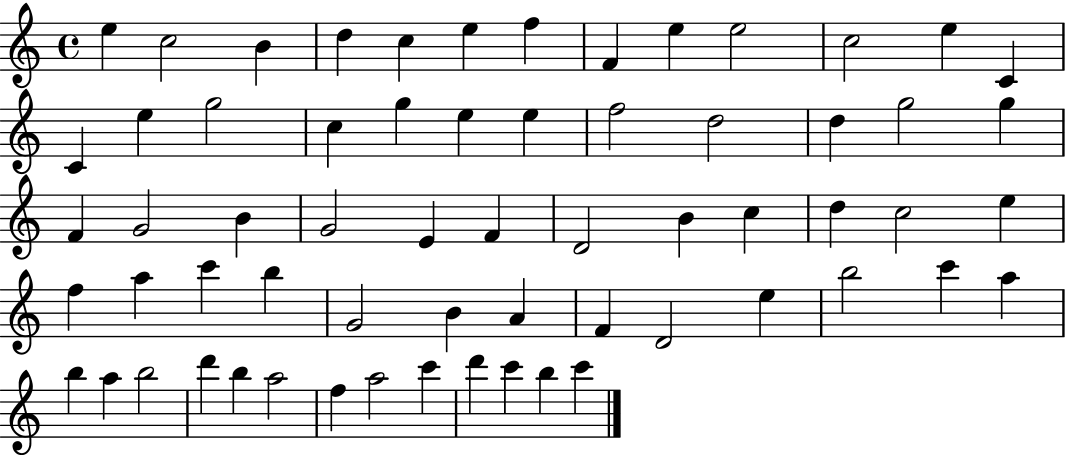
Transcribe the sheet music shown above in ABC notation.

X:1
T:
M:C
L:1/8
K:C
e2 c4 B2 | d2 c2 e2 f2 | F2 e2 e4 | c4 e2 C2 |
C2 e2 g4 | c2 g2 e2 e2 | f4 d4 | d2 g4 g2 |
F2 G4 B2 | G4 E2 F2 | D4 B2 c2 | d2 c4 e2 |
f2 a2 c'2 b2 | G4 B2 A2 | F2 D4 e2 | b4 c'2 a2 |
b2 a2 b4 | d'2 b2 a4 | f2 a4 c'2 | d'2 c'2 b2 c'2 |]